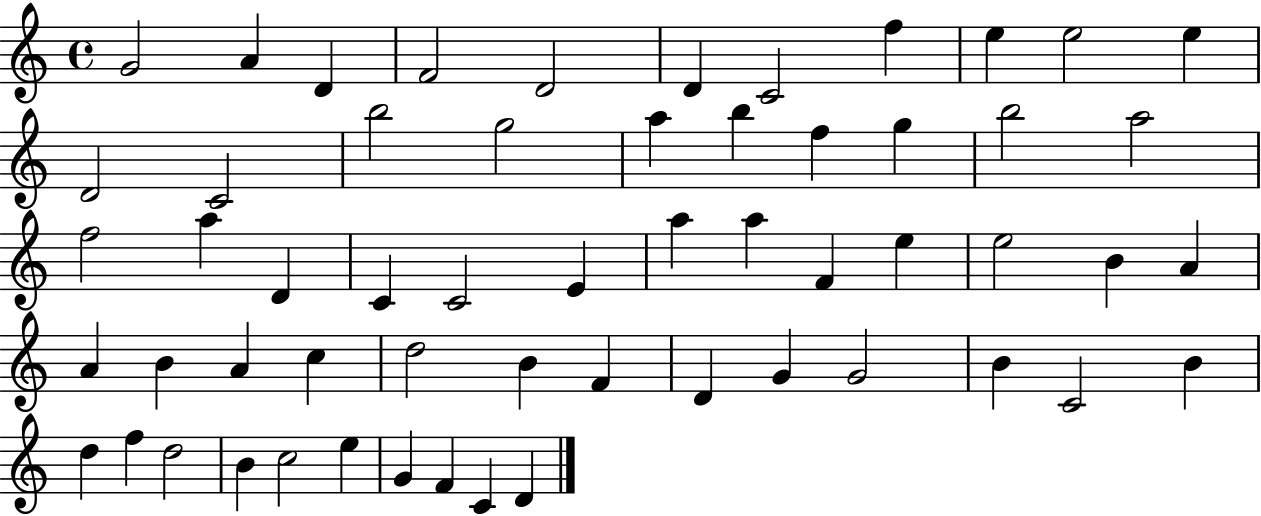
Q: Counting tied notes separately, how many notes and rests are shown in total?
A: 57